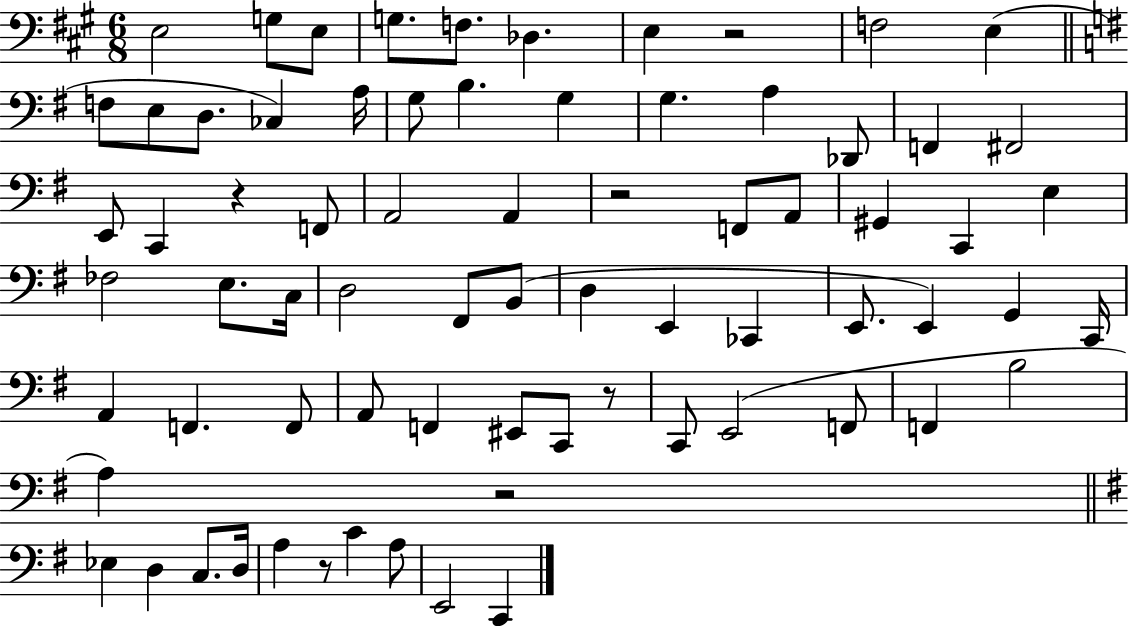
E3/h G3/e E3/e G3/e. F3/e. Db3/q. E3/q R/h F3/h E3/q F3/e E3/e D3/e. Cb3/q A3/s G3/e B3/q. G3/q G3/q. A3/q Db2/e F2/q F#2/h E2/e C2/q R/q F2/e A2/h A2/q R/h F2/e A2/e G#2/q C2/q E3/q Fb3/h E3/e. C3/s D3/h F#2/e B2/e D3/q E2/q Cb2/q E2/e. E2/q G2/q C2/s A2/q F2/q. F2/e A2/e F2/q E#2/e C2/e R/e C2/e E2/h F2/e F2/q B3/h A3/q R/h Eb3/q D3/q C3/e. D3/s A3/q R/e C4/q A3/e E2/h C2/q